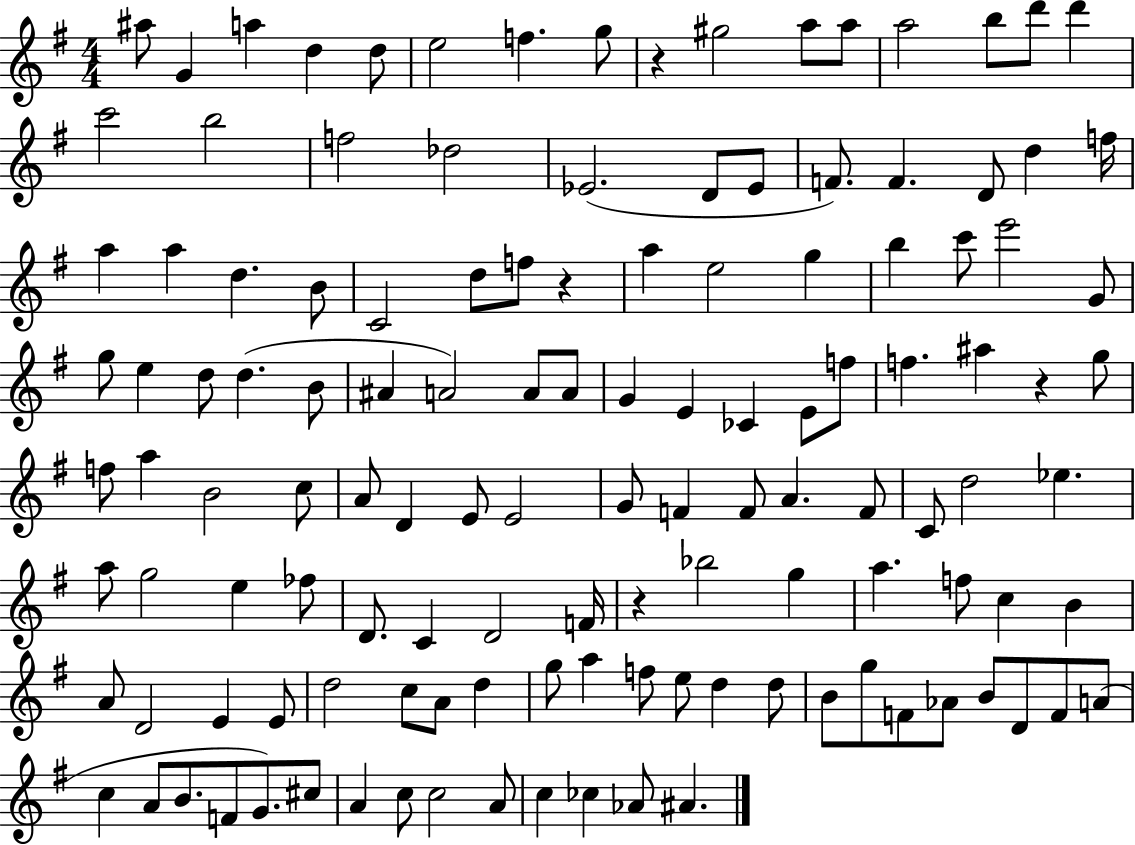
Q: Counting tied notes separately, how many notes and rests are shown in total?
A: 128